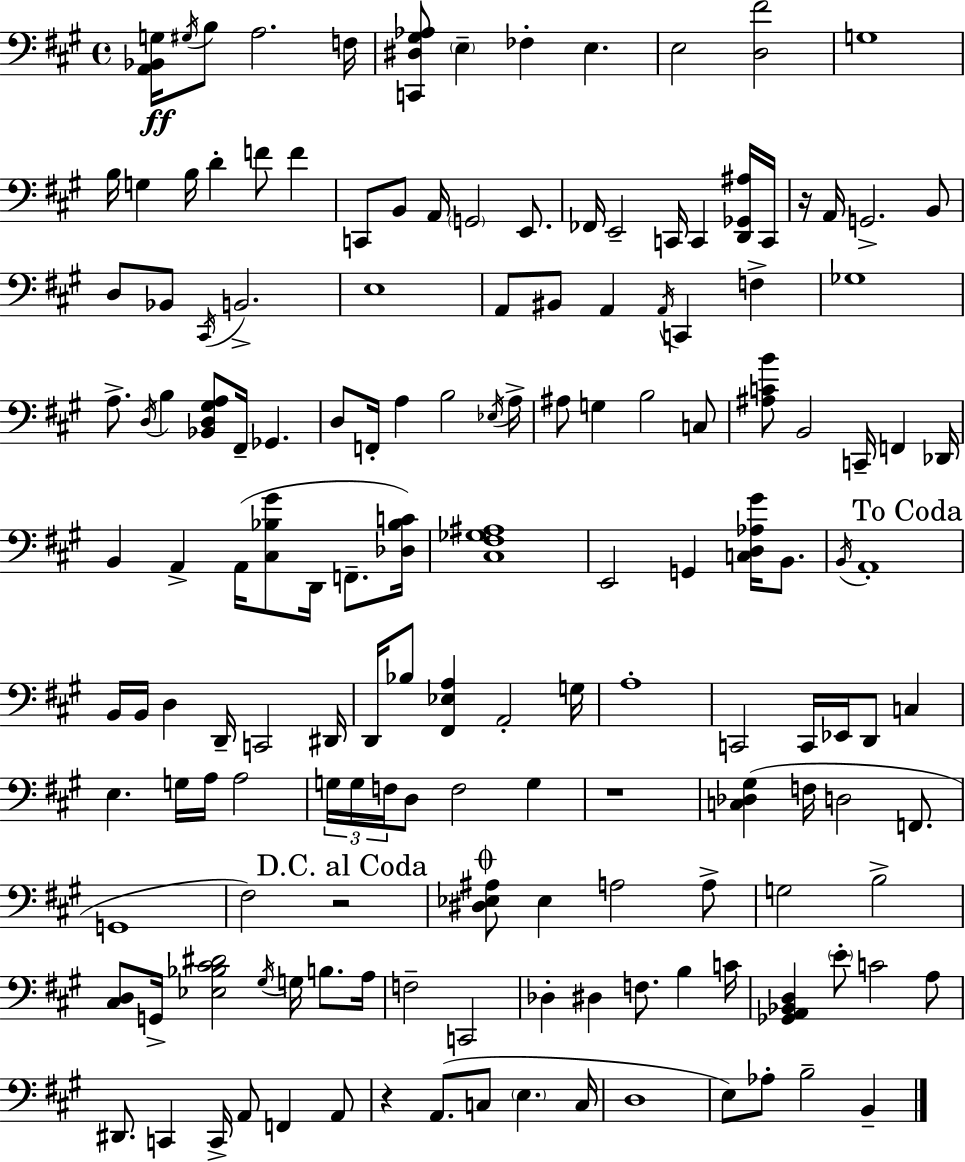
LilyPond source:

{
  \clef bass
  \time 4/4
  \defaultTimeSignature
  \key a \major
  <a, bes, g>16\ff \acciaccatura { gis16 } b8 a2. f16 | <c, dis gis aes>8 \parenthesize e4-- fes4-. e4. | e2 <d fis'>2 | g1 | \break b16 g4 b16 d'4-. f'8 f'4 | c,8 b,8 a,16 \parenthesize g,2 e,8. | fes,16 e,2-- c,16 c,4 <d, ges, ais>16 c,16 | r16 a,16 g,2.-> b,8 | \break d8 bes,8 \acciaccatura { cis,16 } b,2.-> | e1 | a,8 bis,8 a,4 \acciaccatura { a,16 } c,4 f4-> | ges1 | \break a8.-> \acciaccatura { d16 } b4 <bes, d gis a>8 fis,16-- ges,4. | d8 f,16-. a4 b2 \acciaccatura { ees16 } a16-> | ais8 g4 b2 c8 | <ais c' b'>8 b,2 c,16-- f,4 des,16 | \break b,4 a,4-> a,16( <cis bes gis'>8 d,16 f,8.-- <des bes c'>16) | <cis fis ges ais>1 | e,2 g,4 <c d aes gis'>16 b,8. | \acciaccatura { b,16 } a,1-. | \break \once \override Score.RehearsalMark.break-visibility = #begin-of-line-invisible \once \override Score.RehearsalMark.self-alignment-X = #RIGHT \mark "To Coda" b,16 b,16 d4 d,16-- c,2 dis,16 | d,16 bes8 <fis, ees a>4 a,2-. g16 | a1-. | c,2 c,16 ees,16 d,8 c4 | \break e4. g16 a16 a2 | \tuplet 3/2 { g16 g16 f16 } d8 f2 g4 | r1 | <c des gis>4( f16 d2 f,8. | \break g,1 | fis2) r2 | \once \override Score.RehearsalMark.break-visibility = #begin-of-line-invisible \once \override Score.RehearsalMark.self-alignment-X = #RIGHT \mark "D.C. al Coda" <>^\markup { \musicglyph "scripts.coda" } <dis ees ais>8 ees4 a2 a8-> | g2 b2-> | \break <cis d>8 g,16-> <ees bes cis' dis'>2 \acciaccatura { gis16 } g16 b8. a16 | f2-- c,2 | des4-. dis4 f8. b4 c'16 | <ges, a, bes, d>4 \parenthesize e'8-. c'2 a8 | \break dis,8. c,4 c,16-> a,8 f,4 a,8 | r4 a,8.( c8 \parenthesize e4. c16 | d1 | e8) aes8-. b2-- b,4-- | \break \bar "|."
}